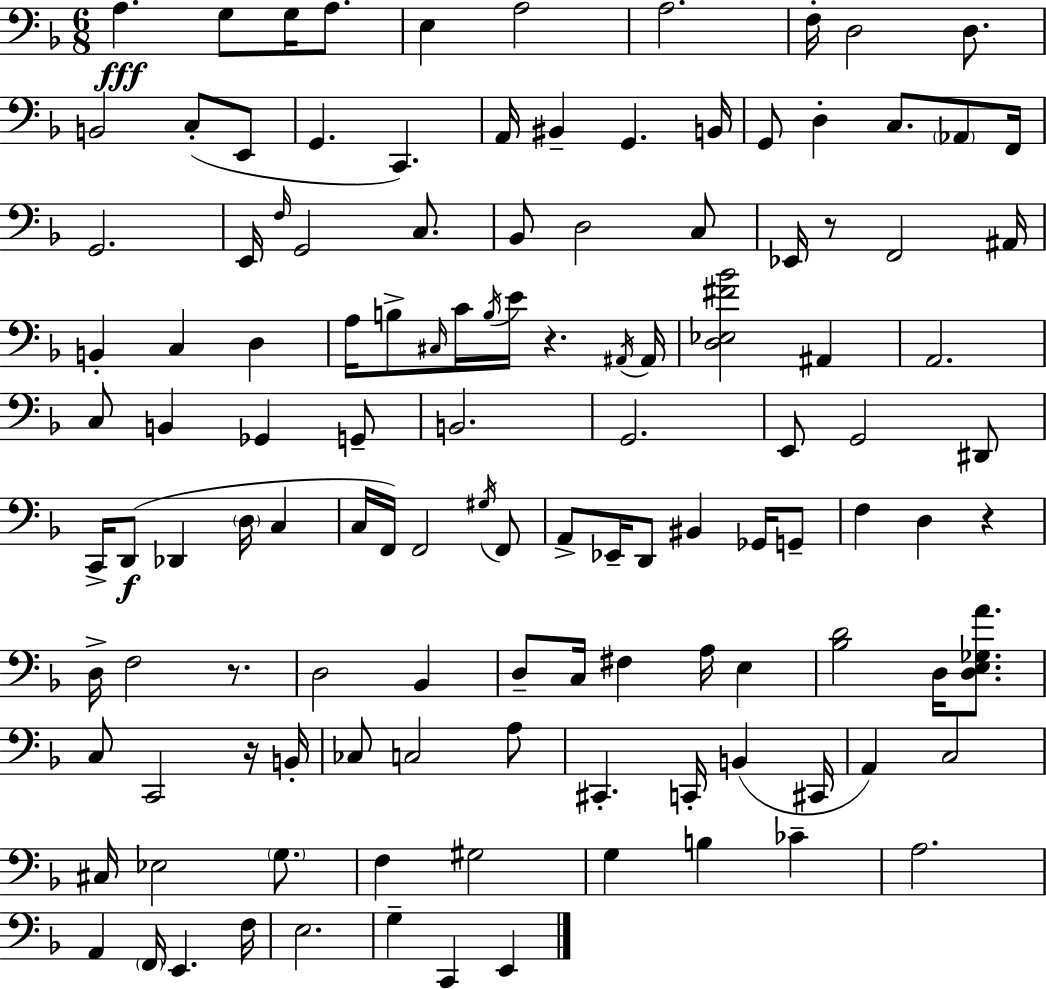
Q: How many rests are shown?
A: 5